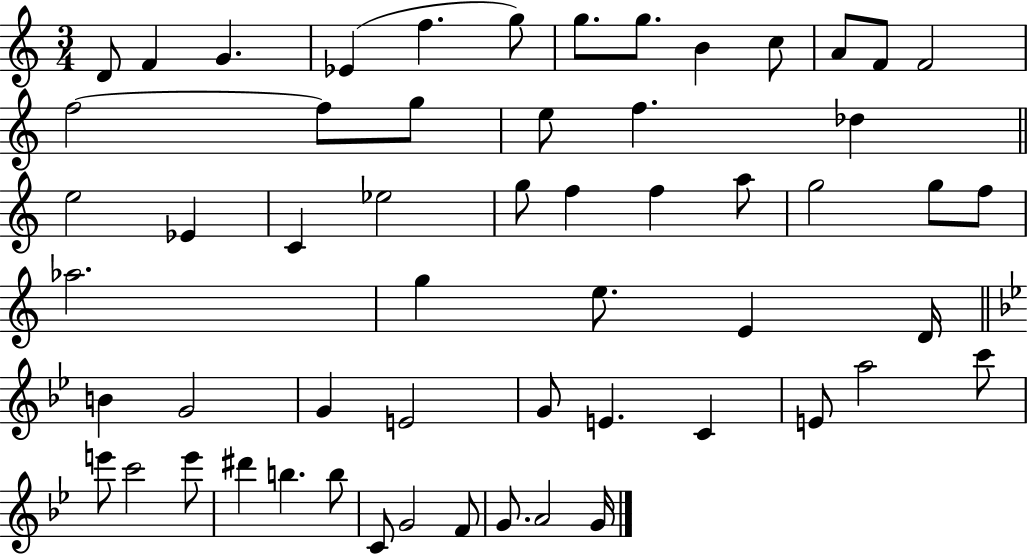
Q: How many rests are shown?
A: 0